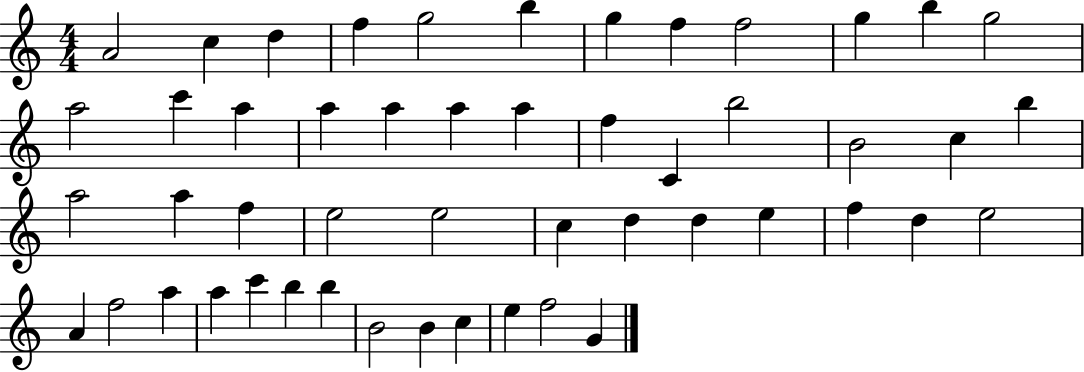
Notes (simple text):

A4/h C5/q D5/q F5/q G5/h B5/q G5/q F5/q F5/h G5/q B5/q G5/h A5/h C6/q A5/q A5/q A5/q A5/q A5/q F5/q C4/q B5/h B4/h C5/q B5/q A5/h A5/q F5/q E5/h E5/h C5/q D5/q D5/q E5/q F5/q D5/q E5/h A4/q F5/h A5/q A5/q C6/q B5/q B5/q B4/h B4/q C5/q E5/q F5/h G4/q